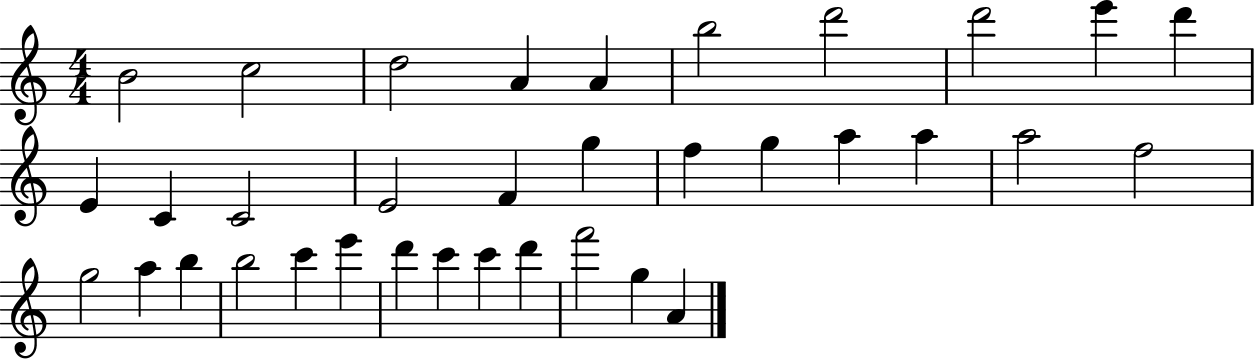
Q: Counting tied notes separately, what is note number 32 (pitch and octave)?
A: D6